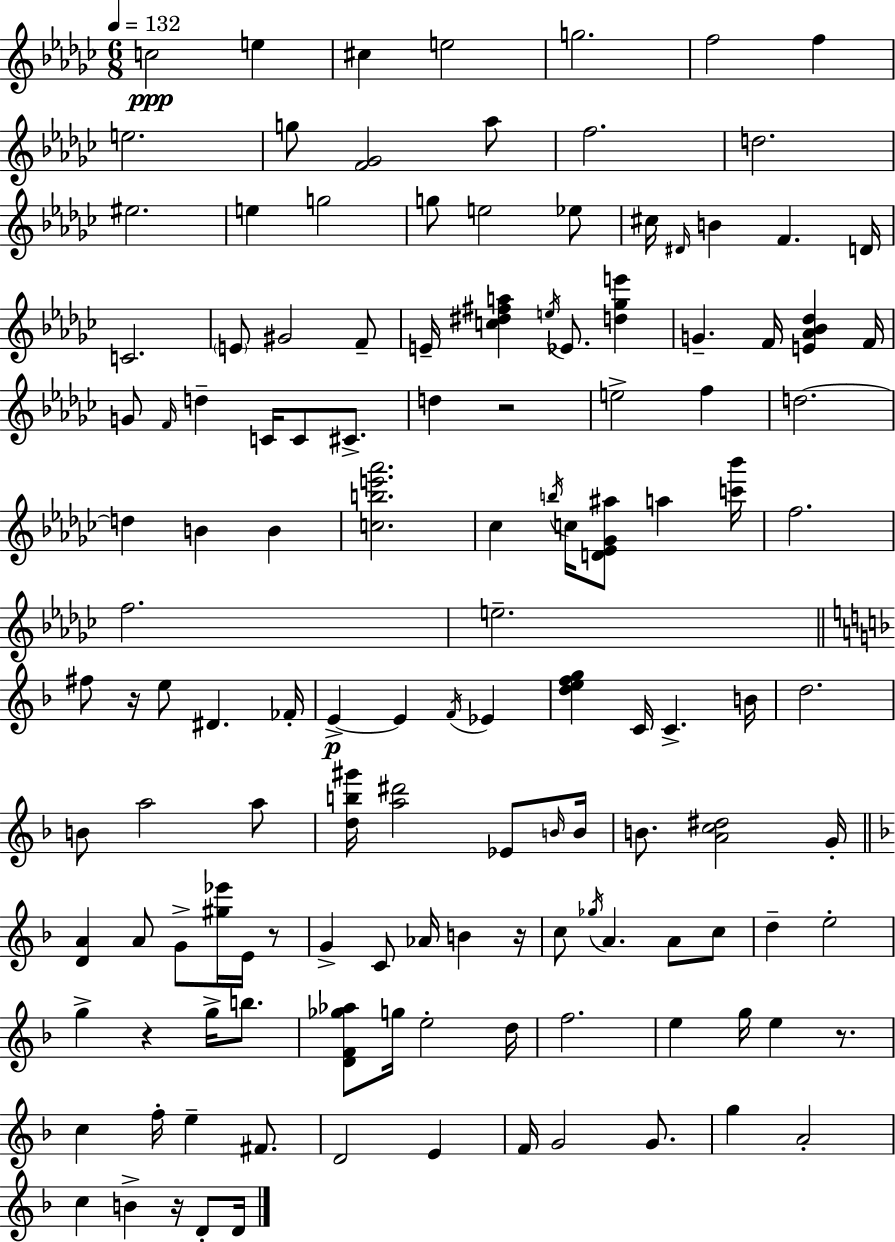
C5/h E5/q C#5/q E5/h G5/h. F5/h F5/q E5/h. G5/e [F4,Gb4]/h Ab5/e F5/h. D5/h. E#5/h. E5/q G5/h G5/e E5/h Eb5/e C#5/s {D#4/s} B4/q F4/q. D4/s C4/h. E4/e G#4/h F4/e E4/s [C5,D#5,F#5,A5]/q {E5/s} Eb4/e. [D5,Gb5,E6]/q G4/q. F4/s [E4,Ab4,Bb4,Db5]/q F4/s G4/e {F4/s} D5/q C4/s C4/e C#4/e. D5/q R/h E5/h F5/q D5/h. D5/q B4/q B4/q [C5,B5,E6,Ab6]/h. Cb5/q {B5/s} C5/s [D4,Eb4,Gb4,A#5]/e A5/q [C6,Bb6]/s F5/h. F5/h. E5/h. F#5/e R/s E5/e D#4/q. Fb4/s E4/q E4/q {F4/s} Eb4/q [D5,E5,F5,G5]/q C4/s C4/q. B4/s D5/h. B4/e A5/h A5/e [D5,B5,G#6]/s [A5,D#6]/h Eb4/e {B4/s} B4/s B4/e. [A4,C5,D#5]/h G4/s [D4,A4]/q A4/e G4/e [G#5,Eb6]/s E4/s R/e G4/q C4/e Ab4/s B4/q R/s C5/e {Gb5/s} A4/q. A4/e C5/e D5/q E5/h G5/q R/q G5/s B5/e. [D4,F4,Gb5,Ab5]/e G5/s E5/h D5/s F5/h. E5/q G5/s E5/q R/e. C5/q F5/s E5/q F#4/e. D4/h E4/q F4/s G4/h G4/e. G5/q A4/h C5/q B4/q R/s D4/e D4/s